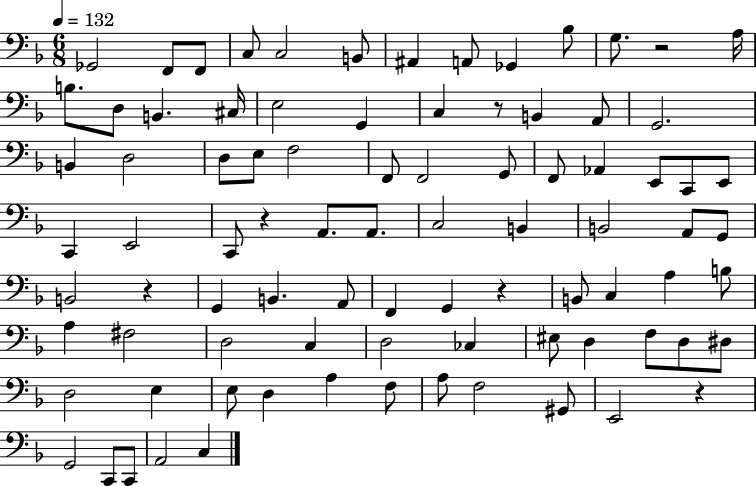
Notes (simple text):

Gb2/h F2/e F2/e C3/e C3/h B2/e A#2/q A2/e Gb2/q Bb3/e G3/e. R/h A3/s B3/e. D3/e B2/q. C#3/s E3/h G2/q C3/q R/e B2/q A2/e G2/h. B2/q D3/h D3/e E3/e F3/h F2/e F2/h G2/e F2/e Ab2/q E2/e C2/e E2/e C2/q E2/h C2/e R/q A2/e. A2/e. C3/h B2/q B2/h A2/e G2/e B2/h R/q G2/q B2/q. A2/e F2/q G2/q R/q B2/e C3/q A3/q B3/e A3/q F#3/h D3/h C3/q D3/h Cb3/q E#3/e D3/q F3/e D3/e D#3/e D3/h E3/q E3/e D3/q A3/q F3/e A3/e F3/h G#2/e E2/h R/q G2/h C2/e C2/e A2/h C3/q